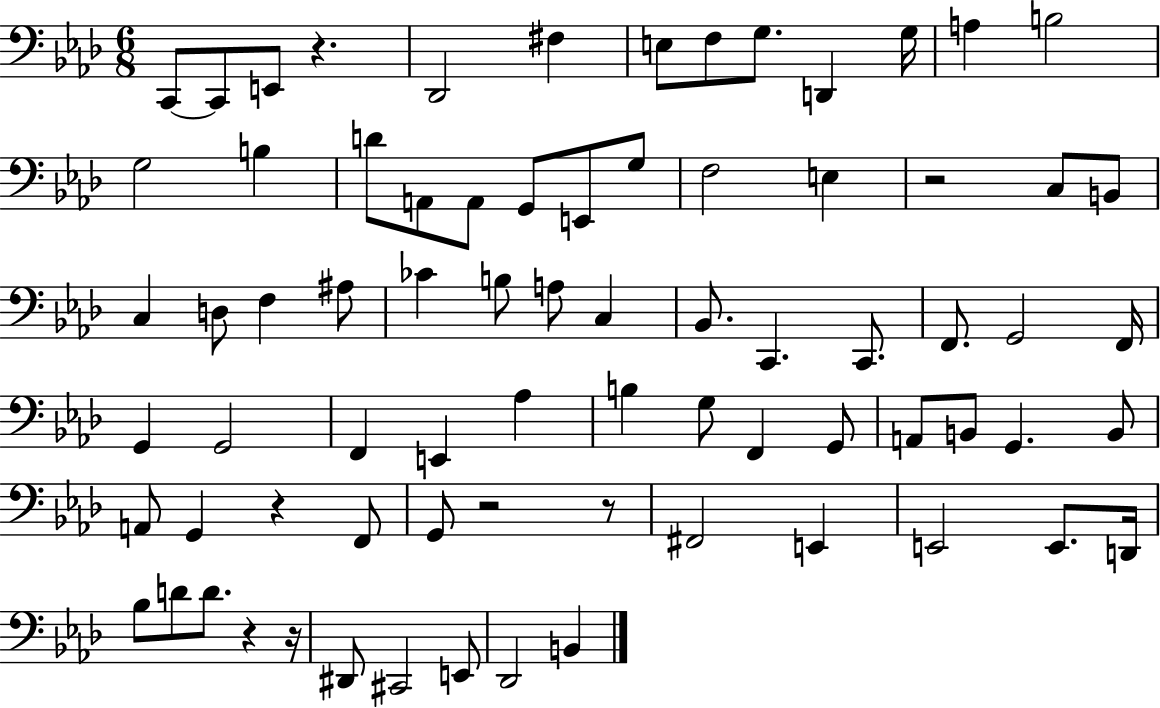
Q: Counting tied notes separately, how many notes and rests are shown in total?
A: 75